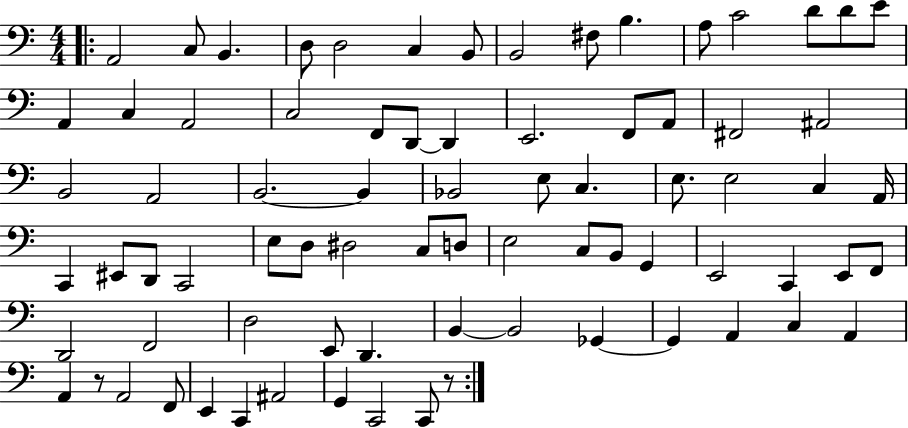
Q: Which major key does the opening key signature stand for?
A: C major